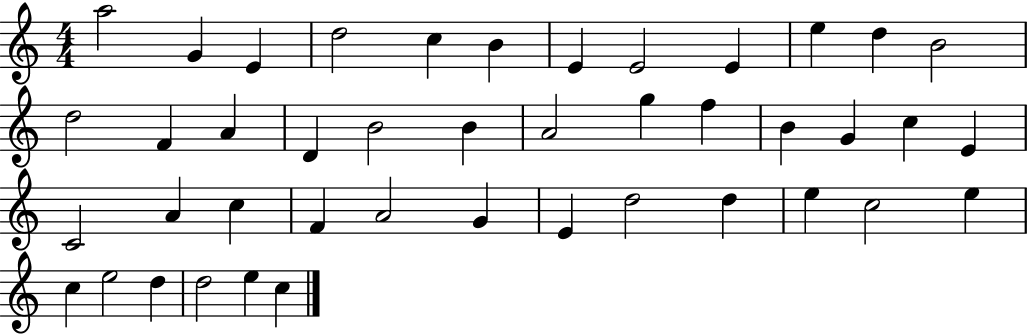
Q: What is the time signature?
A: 4/4